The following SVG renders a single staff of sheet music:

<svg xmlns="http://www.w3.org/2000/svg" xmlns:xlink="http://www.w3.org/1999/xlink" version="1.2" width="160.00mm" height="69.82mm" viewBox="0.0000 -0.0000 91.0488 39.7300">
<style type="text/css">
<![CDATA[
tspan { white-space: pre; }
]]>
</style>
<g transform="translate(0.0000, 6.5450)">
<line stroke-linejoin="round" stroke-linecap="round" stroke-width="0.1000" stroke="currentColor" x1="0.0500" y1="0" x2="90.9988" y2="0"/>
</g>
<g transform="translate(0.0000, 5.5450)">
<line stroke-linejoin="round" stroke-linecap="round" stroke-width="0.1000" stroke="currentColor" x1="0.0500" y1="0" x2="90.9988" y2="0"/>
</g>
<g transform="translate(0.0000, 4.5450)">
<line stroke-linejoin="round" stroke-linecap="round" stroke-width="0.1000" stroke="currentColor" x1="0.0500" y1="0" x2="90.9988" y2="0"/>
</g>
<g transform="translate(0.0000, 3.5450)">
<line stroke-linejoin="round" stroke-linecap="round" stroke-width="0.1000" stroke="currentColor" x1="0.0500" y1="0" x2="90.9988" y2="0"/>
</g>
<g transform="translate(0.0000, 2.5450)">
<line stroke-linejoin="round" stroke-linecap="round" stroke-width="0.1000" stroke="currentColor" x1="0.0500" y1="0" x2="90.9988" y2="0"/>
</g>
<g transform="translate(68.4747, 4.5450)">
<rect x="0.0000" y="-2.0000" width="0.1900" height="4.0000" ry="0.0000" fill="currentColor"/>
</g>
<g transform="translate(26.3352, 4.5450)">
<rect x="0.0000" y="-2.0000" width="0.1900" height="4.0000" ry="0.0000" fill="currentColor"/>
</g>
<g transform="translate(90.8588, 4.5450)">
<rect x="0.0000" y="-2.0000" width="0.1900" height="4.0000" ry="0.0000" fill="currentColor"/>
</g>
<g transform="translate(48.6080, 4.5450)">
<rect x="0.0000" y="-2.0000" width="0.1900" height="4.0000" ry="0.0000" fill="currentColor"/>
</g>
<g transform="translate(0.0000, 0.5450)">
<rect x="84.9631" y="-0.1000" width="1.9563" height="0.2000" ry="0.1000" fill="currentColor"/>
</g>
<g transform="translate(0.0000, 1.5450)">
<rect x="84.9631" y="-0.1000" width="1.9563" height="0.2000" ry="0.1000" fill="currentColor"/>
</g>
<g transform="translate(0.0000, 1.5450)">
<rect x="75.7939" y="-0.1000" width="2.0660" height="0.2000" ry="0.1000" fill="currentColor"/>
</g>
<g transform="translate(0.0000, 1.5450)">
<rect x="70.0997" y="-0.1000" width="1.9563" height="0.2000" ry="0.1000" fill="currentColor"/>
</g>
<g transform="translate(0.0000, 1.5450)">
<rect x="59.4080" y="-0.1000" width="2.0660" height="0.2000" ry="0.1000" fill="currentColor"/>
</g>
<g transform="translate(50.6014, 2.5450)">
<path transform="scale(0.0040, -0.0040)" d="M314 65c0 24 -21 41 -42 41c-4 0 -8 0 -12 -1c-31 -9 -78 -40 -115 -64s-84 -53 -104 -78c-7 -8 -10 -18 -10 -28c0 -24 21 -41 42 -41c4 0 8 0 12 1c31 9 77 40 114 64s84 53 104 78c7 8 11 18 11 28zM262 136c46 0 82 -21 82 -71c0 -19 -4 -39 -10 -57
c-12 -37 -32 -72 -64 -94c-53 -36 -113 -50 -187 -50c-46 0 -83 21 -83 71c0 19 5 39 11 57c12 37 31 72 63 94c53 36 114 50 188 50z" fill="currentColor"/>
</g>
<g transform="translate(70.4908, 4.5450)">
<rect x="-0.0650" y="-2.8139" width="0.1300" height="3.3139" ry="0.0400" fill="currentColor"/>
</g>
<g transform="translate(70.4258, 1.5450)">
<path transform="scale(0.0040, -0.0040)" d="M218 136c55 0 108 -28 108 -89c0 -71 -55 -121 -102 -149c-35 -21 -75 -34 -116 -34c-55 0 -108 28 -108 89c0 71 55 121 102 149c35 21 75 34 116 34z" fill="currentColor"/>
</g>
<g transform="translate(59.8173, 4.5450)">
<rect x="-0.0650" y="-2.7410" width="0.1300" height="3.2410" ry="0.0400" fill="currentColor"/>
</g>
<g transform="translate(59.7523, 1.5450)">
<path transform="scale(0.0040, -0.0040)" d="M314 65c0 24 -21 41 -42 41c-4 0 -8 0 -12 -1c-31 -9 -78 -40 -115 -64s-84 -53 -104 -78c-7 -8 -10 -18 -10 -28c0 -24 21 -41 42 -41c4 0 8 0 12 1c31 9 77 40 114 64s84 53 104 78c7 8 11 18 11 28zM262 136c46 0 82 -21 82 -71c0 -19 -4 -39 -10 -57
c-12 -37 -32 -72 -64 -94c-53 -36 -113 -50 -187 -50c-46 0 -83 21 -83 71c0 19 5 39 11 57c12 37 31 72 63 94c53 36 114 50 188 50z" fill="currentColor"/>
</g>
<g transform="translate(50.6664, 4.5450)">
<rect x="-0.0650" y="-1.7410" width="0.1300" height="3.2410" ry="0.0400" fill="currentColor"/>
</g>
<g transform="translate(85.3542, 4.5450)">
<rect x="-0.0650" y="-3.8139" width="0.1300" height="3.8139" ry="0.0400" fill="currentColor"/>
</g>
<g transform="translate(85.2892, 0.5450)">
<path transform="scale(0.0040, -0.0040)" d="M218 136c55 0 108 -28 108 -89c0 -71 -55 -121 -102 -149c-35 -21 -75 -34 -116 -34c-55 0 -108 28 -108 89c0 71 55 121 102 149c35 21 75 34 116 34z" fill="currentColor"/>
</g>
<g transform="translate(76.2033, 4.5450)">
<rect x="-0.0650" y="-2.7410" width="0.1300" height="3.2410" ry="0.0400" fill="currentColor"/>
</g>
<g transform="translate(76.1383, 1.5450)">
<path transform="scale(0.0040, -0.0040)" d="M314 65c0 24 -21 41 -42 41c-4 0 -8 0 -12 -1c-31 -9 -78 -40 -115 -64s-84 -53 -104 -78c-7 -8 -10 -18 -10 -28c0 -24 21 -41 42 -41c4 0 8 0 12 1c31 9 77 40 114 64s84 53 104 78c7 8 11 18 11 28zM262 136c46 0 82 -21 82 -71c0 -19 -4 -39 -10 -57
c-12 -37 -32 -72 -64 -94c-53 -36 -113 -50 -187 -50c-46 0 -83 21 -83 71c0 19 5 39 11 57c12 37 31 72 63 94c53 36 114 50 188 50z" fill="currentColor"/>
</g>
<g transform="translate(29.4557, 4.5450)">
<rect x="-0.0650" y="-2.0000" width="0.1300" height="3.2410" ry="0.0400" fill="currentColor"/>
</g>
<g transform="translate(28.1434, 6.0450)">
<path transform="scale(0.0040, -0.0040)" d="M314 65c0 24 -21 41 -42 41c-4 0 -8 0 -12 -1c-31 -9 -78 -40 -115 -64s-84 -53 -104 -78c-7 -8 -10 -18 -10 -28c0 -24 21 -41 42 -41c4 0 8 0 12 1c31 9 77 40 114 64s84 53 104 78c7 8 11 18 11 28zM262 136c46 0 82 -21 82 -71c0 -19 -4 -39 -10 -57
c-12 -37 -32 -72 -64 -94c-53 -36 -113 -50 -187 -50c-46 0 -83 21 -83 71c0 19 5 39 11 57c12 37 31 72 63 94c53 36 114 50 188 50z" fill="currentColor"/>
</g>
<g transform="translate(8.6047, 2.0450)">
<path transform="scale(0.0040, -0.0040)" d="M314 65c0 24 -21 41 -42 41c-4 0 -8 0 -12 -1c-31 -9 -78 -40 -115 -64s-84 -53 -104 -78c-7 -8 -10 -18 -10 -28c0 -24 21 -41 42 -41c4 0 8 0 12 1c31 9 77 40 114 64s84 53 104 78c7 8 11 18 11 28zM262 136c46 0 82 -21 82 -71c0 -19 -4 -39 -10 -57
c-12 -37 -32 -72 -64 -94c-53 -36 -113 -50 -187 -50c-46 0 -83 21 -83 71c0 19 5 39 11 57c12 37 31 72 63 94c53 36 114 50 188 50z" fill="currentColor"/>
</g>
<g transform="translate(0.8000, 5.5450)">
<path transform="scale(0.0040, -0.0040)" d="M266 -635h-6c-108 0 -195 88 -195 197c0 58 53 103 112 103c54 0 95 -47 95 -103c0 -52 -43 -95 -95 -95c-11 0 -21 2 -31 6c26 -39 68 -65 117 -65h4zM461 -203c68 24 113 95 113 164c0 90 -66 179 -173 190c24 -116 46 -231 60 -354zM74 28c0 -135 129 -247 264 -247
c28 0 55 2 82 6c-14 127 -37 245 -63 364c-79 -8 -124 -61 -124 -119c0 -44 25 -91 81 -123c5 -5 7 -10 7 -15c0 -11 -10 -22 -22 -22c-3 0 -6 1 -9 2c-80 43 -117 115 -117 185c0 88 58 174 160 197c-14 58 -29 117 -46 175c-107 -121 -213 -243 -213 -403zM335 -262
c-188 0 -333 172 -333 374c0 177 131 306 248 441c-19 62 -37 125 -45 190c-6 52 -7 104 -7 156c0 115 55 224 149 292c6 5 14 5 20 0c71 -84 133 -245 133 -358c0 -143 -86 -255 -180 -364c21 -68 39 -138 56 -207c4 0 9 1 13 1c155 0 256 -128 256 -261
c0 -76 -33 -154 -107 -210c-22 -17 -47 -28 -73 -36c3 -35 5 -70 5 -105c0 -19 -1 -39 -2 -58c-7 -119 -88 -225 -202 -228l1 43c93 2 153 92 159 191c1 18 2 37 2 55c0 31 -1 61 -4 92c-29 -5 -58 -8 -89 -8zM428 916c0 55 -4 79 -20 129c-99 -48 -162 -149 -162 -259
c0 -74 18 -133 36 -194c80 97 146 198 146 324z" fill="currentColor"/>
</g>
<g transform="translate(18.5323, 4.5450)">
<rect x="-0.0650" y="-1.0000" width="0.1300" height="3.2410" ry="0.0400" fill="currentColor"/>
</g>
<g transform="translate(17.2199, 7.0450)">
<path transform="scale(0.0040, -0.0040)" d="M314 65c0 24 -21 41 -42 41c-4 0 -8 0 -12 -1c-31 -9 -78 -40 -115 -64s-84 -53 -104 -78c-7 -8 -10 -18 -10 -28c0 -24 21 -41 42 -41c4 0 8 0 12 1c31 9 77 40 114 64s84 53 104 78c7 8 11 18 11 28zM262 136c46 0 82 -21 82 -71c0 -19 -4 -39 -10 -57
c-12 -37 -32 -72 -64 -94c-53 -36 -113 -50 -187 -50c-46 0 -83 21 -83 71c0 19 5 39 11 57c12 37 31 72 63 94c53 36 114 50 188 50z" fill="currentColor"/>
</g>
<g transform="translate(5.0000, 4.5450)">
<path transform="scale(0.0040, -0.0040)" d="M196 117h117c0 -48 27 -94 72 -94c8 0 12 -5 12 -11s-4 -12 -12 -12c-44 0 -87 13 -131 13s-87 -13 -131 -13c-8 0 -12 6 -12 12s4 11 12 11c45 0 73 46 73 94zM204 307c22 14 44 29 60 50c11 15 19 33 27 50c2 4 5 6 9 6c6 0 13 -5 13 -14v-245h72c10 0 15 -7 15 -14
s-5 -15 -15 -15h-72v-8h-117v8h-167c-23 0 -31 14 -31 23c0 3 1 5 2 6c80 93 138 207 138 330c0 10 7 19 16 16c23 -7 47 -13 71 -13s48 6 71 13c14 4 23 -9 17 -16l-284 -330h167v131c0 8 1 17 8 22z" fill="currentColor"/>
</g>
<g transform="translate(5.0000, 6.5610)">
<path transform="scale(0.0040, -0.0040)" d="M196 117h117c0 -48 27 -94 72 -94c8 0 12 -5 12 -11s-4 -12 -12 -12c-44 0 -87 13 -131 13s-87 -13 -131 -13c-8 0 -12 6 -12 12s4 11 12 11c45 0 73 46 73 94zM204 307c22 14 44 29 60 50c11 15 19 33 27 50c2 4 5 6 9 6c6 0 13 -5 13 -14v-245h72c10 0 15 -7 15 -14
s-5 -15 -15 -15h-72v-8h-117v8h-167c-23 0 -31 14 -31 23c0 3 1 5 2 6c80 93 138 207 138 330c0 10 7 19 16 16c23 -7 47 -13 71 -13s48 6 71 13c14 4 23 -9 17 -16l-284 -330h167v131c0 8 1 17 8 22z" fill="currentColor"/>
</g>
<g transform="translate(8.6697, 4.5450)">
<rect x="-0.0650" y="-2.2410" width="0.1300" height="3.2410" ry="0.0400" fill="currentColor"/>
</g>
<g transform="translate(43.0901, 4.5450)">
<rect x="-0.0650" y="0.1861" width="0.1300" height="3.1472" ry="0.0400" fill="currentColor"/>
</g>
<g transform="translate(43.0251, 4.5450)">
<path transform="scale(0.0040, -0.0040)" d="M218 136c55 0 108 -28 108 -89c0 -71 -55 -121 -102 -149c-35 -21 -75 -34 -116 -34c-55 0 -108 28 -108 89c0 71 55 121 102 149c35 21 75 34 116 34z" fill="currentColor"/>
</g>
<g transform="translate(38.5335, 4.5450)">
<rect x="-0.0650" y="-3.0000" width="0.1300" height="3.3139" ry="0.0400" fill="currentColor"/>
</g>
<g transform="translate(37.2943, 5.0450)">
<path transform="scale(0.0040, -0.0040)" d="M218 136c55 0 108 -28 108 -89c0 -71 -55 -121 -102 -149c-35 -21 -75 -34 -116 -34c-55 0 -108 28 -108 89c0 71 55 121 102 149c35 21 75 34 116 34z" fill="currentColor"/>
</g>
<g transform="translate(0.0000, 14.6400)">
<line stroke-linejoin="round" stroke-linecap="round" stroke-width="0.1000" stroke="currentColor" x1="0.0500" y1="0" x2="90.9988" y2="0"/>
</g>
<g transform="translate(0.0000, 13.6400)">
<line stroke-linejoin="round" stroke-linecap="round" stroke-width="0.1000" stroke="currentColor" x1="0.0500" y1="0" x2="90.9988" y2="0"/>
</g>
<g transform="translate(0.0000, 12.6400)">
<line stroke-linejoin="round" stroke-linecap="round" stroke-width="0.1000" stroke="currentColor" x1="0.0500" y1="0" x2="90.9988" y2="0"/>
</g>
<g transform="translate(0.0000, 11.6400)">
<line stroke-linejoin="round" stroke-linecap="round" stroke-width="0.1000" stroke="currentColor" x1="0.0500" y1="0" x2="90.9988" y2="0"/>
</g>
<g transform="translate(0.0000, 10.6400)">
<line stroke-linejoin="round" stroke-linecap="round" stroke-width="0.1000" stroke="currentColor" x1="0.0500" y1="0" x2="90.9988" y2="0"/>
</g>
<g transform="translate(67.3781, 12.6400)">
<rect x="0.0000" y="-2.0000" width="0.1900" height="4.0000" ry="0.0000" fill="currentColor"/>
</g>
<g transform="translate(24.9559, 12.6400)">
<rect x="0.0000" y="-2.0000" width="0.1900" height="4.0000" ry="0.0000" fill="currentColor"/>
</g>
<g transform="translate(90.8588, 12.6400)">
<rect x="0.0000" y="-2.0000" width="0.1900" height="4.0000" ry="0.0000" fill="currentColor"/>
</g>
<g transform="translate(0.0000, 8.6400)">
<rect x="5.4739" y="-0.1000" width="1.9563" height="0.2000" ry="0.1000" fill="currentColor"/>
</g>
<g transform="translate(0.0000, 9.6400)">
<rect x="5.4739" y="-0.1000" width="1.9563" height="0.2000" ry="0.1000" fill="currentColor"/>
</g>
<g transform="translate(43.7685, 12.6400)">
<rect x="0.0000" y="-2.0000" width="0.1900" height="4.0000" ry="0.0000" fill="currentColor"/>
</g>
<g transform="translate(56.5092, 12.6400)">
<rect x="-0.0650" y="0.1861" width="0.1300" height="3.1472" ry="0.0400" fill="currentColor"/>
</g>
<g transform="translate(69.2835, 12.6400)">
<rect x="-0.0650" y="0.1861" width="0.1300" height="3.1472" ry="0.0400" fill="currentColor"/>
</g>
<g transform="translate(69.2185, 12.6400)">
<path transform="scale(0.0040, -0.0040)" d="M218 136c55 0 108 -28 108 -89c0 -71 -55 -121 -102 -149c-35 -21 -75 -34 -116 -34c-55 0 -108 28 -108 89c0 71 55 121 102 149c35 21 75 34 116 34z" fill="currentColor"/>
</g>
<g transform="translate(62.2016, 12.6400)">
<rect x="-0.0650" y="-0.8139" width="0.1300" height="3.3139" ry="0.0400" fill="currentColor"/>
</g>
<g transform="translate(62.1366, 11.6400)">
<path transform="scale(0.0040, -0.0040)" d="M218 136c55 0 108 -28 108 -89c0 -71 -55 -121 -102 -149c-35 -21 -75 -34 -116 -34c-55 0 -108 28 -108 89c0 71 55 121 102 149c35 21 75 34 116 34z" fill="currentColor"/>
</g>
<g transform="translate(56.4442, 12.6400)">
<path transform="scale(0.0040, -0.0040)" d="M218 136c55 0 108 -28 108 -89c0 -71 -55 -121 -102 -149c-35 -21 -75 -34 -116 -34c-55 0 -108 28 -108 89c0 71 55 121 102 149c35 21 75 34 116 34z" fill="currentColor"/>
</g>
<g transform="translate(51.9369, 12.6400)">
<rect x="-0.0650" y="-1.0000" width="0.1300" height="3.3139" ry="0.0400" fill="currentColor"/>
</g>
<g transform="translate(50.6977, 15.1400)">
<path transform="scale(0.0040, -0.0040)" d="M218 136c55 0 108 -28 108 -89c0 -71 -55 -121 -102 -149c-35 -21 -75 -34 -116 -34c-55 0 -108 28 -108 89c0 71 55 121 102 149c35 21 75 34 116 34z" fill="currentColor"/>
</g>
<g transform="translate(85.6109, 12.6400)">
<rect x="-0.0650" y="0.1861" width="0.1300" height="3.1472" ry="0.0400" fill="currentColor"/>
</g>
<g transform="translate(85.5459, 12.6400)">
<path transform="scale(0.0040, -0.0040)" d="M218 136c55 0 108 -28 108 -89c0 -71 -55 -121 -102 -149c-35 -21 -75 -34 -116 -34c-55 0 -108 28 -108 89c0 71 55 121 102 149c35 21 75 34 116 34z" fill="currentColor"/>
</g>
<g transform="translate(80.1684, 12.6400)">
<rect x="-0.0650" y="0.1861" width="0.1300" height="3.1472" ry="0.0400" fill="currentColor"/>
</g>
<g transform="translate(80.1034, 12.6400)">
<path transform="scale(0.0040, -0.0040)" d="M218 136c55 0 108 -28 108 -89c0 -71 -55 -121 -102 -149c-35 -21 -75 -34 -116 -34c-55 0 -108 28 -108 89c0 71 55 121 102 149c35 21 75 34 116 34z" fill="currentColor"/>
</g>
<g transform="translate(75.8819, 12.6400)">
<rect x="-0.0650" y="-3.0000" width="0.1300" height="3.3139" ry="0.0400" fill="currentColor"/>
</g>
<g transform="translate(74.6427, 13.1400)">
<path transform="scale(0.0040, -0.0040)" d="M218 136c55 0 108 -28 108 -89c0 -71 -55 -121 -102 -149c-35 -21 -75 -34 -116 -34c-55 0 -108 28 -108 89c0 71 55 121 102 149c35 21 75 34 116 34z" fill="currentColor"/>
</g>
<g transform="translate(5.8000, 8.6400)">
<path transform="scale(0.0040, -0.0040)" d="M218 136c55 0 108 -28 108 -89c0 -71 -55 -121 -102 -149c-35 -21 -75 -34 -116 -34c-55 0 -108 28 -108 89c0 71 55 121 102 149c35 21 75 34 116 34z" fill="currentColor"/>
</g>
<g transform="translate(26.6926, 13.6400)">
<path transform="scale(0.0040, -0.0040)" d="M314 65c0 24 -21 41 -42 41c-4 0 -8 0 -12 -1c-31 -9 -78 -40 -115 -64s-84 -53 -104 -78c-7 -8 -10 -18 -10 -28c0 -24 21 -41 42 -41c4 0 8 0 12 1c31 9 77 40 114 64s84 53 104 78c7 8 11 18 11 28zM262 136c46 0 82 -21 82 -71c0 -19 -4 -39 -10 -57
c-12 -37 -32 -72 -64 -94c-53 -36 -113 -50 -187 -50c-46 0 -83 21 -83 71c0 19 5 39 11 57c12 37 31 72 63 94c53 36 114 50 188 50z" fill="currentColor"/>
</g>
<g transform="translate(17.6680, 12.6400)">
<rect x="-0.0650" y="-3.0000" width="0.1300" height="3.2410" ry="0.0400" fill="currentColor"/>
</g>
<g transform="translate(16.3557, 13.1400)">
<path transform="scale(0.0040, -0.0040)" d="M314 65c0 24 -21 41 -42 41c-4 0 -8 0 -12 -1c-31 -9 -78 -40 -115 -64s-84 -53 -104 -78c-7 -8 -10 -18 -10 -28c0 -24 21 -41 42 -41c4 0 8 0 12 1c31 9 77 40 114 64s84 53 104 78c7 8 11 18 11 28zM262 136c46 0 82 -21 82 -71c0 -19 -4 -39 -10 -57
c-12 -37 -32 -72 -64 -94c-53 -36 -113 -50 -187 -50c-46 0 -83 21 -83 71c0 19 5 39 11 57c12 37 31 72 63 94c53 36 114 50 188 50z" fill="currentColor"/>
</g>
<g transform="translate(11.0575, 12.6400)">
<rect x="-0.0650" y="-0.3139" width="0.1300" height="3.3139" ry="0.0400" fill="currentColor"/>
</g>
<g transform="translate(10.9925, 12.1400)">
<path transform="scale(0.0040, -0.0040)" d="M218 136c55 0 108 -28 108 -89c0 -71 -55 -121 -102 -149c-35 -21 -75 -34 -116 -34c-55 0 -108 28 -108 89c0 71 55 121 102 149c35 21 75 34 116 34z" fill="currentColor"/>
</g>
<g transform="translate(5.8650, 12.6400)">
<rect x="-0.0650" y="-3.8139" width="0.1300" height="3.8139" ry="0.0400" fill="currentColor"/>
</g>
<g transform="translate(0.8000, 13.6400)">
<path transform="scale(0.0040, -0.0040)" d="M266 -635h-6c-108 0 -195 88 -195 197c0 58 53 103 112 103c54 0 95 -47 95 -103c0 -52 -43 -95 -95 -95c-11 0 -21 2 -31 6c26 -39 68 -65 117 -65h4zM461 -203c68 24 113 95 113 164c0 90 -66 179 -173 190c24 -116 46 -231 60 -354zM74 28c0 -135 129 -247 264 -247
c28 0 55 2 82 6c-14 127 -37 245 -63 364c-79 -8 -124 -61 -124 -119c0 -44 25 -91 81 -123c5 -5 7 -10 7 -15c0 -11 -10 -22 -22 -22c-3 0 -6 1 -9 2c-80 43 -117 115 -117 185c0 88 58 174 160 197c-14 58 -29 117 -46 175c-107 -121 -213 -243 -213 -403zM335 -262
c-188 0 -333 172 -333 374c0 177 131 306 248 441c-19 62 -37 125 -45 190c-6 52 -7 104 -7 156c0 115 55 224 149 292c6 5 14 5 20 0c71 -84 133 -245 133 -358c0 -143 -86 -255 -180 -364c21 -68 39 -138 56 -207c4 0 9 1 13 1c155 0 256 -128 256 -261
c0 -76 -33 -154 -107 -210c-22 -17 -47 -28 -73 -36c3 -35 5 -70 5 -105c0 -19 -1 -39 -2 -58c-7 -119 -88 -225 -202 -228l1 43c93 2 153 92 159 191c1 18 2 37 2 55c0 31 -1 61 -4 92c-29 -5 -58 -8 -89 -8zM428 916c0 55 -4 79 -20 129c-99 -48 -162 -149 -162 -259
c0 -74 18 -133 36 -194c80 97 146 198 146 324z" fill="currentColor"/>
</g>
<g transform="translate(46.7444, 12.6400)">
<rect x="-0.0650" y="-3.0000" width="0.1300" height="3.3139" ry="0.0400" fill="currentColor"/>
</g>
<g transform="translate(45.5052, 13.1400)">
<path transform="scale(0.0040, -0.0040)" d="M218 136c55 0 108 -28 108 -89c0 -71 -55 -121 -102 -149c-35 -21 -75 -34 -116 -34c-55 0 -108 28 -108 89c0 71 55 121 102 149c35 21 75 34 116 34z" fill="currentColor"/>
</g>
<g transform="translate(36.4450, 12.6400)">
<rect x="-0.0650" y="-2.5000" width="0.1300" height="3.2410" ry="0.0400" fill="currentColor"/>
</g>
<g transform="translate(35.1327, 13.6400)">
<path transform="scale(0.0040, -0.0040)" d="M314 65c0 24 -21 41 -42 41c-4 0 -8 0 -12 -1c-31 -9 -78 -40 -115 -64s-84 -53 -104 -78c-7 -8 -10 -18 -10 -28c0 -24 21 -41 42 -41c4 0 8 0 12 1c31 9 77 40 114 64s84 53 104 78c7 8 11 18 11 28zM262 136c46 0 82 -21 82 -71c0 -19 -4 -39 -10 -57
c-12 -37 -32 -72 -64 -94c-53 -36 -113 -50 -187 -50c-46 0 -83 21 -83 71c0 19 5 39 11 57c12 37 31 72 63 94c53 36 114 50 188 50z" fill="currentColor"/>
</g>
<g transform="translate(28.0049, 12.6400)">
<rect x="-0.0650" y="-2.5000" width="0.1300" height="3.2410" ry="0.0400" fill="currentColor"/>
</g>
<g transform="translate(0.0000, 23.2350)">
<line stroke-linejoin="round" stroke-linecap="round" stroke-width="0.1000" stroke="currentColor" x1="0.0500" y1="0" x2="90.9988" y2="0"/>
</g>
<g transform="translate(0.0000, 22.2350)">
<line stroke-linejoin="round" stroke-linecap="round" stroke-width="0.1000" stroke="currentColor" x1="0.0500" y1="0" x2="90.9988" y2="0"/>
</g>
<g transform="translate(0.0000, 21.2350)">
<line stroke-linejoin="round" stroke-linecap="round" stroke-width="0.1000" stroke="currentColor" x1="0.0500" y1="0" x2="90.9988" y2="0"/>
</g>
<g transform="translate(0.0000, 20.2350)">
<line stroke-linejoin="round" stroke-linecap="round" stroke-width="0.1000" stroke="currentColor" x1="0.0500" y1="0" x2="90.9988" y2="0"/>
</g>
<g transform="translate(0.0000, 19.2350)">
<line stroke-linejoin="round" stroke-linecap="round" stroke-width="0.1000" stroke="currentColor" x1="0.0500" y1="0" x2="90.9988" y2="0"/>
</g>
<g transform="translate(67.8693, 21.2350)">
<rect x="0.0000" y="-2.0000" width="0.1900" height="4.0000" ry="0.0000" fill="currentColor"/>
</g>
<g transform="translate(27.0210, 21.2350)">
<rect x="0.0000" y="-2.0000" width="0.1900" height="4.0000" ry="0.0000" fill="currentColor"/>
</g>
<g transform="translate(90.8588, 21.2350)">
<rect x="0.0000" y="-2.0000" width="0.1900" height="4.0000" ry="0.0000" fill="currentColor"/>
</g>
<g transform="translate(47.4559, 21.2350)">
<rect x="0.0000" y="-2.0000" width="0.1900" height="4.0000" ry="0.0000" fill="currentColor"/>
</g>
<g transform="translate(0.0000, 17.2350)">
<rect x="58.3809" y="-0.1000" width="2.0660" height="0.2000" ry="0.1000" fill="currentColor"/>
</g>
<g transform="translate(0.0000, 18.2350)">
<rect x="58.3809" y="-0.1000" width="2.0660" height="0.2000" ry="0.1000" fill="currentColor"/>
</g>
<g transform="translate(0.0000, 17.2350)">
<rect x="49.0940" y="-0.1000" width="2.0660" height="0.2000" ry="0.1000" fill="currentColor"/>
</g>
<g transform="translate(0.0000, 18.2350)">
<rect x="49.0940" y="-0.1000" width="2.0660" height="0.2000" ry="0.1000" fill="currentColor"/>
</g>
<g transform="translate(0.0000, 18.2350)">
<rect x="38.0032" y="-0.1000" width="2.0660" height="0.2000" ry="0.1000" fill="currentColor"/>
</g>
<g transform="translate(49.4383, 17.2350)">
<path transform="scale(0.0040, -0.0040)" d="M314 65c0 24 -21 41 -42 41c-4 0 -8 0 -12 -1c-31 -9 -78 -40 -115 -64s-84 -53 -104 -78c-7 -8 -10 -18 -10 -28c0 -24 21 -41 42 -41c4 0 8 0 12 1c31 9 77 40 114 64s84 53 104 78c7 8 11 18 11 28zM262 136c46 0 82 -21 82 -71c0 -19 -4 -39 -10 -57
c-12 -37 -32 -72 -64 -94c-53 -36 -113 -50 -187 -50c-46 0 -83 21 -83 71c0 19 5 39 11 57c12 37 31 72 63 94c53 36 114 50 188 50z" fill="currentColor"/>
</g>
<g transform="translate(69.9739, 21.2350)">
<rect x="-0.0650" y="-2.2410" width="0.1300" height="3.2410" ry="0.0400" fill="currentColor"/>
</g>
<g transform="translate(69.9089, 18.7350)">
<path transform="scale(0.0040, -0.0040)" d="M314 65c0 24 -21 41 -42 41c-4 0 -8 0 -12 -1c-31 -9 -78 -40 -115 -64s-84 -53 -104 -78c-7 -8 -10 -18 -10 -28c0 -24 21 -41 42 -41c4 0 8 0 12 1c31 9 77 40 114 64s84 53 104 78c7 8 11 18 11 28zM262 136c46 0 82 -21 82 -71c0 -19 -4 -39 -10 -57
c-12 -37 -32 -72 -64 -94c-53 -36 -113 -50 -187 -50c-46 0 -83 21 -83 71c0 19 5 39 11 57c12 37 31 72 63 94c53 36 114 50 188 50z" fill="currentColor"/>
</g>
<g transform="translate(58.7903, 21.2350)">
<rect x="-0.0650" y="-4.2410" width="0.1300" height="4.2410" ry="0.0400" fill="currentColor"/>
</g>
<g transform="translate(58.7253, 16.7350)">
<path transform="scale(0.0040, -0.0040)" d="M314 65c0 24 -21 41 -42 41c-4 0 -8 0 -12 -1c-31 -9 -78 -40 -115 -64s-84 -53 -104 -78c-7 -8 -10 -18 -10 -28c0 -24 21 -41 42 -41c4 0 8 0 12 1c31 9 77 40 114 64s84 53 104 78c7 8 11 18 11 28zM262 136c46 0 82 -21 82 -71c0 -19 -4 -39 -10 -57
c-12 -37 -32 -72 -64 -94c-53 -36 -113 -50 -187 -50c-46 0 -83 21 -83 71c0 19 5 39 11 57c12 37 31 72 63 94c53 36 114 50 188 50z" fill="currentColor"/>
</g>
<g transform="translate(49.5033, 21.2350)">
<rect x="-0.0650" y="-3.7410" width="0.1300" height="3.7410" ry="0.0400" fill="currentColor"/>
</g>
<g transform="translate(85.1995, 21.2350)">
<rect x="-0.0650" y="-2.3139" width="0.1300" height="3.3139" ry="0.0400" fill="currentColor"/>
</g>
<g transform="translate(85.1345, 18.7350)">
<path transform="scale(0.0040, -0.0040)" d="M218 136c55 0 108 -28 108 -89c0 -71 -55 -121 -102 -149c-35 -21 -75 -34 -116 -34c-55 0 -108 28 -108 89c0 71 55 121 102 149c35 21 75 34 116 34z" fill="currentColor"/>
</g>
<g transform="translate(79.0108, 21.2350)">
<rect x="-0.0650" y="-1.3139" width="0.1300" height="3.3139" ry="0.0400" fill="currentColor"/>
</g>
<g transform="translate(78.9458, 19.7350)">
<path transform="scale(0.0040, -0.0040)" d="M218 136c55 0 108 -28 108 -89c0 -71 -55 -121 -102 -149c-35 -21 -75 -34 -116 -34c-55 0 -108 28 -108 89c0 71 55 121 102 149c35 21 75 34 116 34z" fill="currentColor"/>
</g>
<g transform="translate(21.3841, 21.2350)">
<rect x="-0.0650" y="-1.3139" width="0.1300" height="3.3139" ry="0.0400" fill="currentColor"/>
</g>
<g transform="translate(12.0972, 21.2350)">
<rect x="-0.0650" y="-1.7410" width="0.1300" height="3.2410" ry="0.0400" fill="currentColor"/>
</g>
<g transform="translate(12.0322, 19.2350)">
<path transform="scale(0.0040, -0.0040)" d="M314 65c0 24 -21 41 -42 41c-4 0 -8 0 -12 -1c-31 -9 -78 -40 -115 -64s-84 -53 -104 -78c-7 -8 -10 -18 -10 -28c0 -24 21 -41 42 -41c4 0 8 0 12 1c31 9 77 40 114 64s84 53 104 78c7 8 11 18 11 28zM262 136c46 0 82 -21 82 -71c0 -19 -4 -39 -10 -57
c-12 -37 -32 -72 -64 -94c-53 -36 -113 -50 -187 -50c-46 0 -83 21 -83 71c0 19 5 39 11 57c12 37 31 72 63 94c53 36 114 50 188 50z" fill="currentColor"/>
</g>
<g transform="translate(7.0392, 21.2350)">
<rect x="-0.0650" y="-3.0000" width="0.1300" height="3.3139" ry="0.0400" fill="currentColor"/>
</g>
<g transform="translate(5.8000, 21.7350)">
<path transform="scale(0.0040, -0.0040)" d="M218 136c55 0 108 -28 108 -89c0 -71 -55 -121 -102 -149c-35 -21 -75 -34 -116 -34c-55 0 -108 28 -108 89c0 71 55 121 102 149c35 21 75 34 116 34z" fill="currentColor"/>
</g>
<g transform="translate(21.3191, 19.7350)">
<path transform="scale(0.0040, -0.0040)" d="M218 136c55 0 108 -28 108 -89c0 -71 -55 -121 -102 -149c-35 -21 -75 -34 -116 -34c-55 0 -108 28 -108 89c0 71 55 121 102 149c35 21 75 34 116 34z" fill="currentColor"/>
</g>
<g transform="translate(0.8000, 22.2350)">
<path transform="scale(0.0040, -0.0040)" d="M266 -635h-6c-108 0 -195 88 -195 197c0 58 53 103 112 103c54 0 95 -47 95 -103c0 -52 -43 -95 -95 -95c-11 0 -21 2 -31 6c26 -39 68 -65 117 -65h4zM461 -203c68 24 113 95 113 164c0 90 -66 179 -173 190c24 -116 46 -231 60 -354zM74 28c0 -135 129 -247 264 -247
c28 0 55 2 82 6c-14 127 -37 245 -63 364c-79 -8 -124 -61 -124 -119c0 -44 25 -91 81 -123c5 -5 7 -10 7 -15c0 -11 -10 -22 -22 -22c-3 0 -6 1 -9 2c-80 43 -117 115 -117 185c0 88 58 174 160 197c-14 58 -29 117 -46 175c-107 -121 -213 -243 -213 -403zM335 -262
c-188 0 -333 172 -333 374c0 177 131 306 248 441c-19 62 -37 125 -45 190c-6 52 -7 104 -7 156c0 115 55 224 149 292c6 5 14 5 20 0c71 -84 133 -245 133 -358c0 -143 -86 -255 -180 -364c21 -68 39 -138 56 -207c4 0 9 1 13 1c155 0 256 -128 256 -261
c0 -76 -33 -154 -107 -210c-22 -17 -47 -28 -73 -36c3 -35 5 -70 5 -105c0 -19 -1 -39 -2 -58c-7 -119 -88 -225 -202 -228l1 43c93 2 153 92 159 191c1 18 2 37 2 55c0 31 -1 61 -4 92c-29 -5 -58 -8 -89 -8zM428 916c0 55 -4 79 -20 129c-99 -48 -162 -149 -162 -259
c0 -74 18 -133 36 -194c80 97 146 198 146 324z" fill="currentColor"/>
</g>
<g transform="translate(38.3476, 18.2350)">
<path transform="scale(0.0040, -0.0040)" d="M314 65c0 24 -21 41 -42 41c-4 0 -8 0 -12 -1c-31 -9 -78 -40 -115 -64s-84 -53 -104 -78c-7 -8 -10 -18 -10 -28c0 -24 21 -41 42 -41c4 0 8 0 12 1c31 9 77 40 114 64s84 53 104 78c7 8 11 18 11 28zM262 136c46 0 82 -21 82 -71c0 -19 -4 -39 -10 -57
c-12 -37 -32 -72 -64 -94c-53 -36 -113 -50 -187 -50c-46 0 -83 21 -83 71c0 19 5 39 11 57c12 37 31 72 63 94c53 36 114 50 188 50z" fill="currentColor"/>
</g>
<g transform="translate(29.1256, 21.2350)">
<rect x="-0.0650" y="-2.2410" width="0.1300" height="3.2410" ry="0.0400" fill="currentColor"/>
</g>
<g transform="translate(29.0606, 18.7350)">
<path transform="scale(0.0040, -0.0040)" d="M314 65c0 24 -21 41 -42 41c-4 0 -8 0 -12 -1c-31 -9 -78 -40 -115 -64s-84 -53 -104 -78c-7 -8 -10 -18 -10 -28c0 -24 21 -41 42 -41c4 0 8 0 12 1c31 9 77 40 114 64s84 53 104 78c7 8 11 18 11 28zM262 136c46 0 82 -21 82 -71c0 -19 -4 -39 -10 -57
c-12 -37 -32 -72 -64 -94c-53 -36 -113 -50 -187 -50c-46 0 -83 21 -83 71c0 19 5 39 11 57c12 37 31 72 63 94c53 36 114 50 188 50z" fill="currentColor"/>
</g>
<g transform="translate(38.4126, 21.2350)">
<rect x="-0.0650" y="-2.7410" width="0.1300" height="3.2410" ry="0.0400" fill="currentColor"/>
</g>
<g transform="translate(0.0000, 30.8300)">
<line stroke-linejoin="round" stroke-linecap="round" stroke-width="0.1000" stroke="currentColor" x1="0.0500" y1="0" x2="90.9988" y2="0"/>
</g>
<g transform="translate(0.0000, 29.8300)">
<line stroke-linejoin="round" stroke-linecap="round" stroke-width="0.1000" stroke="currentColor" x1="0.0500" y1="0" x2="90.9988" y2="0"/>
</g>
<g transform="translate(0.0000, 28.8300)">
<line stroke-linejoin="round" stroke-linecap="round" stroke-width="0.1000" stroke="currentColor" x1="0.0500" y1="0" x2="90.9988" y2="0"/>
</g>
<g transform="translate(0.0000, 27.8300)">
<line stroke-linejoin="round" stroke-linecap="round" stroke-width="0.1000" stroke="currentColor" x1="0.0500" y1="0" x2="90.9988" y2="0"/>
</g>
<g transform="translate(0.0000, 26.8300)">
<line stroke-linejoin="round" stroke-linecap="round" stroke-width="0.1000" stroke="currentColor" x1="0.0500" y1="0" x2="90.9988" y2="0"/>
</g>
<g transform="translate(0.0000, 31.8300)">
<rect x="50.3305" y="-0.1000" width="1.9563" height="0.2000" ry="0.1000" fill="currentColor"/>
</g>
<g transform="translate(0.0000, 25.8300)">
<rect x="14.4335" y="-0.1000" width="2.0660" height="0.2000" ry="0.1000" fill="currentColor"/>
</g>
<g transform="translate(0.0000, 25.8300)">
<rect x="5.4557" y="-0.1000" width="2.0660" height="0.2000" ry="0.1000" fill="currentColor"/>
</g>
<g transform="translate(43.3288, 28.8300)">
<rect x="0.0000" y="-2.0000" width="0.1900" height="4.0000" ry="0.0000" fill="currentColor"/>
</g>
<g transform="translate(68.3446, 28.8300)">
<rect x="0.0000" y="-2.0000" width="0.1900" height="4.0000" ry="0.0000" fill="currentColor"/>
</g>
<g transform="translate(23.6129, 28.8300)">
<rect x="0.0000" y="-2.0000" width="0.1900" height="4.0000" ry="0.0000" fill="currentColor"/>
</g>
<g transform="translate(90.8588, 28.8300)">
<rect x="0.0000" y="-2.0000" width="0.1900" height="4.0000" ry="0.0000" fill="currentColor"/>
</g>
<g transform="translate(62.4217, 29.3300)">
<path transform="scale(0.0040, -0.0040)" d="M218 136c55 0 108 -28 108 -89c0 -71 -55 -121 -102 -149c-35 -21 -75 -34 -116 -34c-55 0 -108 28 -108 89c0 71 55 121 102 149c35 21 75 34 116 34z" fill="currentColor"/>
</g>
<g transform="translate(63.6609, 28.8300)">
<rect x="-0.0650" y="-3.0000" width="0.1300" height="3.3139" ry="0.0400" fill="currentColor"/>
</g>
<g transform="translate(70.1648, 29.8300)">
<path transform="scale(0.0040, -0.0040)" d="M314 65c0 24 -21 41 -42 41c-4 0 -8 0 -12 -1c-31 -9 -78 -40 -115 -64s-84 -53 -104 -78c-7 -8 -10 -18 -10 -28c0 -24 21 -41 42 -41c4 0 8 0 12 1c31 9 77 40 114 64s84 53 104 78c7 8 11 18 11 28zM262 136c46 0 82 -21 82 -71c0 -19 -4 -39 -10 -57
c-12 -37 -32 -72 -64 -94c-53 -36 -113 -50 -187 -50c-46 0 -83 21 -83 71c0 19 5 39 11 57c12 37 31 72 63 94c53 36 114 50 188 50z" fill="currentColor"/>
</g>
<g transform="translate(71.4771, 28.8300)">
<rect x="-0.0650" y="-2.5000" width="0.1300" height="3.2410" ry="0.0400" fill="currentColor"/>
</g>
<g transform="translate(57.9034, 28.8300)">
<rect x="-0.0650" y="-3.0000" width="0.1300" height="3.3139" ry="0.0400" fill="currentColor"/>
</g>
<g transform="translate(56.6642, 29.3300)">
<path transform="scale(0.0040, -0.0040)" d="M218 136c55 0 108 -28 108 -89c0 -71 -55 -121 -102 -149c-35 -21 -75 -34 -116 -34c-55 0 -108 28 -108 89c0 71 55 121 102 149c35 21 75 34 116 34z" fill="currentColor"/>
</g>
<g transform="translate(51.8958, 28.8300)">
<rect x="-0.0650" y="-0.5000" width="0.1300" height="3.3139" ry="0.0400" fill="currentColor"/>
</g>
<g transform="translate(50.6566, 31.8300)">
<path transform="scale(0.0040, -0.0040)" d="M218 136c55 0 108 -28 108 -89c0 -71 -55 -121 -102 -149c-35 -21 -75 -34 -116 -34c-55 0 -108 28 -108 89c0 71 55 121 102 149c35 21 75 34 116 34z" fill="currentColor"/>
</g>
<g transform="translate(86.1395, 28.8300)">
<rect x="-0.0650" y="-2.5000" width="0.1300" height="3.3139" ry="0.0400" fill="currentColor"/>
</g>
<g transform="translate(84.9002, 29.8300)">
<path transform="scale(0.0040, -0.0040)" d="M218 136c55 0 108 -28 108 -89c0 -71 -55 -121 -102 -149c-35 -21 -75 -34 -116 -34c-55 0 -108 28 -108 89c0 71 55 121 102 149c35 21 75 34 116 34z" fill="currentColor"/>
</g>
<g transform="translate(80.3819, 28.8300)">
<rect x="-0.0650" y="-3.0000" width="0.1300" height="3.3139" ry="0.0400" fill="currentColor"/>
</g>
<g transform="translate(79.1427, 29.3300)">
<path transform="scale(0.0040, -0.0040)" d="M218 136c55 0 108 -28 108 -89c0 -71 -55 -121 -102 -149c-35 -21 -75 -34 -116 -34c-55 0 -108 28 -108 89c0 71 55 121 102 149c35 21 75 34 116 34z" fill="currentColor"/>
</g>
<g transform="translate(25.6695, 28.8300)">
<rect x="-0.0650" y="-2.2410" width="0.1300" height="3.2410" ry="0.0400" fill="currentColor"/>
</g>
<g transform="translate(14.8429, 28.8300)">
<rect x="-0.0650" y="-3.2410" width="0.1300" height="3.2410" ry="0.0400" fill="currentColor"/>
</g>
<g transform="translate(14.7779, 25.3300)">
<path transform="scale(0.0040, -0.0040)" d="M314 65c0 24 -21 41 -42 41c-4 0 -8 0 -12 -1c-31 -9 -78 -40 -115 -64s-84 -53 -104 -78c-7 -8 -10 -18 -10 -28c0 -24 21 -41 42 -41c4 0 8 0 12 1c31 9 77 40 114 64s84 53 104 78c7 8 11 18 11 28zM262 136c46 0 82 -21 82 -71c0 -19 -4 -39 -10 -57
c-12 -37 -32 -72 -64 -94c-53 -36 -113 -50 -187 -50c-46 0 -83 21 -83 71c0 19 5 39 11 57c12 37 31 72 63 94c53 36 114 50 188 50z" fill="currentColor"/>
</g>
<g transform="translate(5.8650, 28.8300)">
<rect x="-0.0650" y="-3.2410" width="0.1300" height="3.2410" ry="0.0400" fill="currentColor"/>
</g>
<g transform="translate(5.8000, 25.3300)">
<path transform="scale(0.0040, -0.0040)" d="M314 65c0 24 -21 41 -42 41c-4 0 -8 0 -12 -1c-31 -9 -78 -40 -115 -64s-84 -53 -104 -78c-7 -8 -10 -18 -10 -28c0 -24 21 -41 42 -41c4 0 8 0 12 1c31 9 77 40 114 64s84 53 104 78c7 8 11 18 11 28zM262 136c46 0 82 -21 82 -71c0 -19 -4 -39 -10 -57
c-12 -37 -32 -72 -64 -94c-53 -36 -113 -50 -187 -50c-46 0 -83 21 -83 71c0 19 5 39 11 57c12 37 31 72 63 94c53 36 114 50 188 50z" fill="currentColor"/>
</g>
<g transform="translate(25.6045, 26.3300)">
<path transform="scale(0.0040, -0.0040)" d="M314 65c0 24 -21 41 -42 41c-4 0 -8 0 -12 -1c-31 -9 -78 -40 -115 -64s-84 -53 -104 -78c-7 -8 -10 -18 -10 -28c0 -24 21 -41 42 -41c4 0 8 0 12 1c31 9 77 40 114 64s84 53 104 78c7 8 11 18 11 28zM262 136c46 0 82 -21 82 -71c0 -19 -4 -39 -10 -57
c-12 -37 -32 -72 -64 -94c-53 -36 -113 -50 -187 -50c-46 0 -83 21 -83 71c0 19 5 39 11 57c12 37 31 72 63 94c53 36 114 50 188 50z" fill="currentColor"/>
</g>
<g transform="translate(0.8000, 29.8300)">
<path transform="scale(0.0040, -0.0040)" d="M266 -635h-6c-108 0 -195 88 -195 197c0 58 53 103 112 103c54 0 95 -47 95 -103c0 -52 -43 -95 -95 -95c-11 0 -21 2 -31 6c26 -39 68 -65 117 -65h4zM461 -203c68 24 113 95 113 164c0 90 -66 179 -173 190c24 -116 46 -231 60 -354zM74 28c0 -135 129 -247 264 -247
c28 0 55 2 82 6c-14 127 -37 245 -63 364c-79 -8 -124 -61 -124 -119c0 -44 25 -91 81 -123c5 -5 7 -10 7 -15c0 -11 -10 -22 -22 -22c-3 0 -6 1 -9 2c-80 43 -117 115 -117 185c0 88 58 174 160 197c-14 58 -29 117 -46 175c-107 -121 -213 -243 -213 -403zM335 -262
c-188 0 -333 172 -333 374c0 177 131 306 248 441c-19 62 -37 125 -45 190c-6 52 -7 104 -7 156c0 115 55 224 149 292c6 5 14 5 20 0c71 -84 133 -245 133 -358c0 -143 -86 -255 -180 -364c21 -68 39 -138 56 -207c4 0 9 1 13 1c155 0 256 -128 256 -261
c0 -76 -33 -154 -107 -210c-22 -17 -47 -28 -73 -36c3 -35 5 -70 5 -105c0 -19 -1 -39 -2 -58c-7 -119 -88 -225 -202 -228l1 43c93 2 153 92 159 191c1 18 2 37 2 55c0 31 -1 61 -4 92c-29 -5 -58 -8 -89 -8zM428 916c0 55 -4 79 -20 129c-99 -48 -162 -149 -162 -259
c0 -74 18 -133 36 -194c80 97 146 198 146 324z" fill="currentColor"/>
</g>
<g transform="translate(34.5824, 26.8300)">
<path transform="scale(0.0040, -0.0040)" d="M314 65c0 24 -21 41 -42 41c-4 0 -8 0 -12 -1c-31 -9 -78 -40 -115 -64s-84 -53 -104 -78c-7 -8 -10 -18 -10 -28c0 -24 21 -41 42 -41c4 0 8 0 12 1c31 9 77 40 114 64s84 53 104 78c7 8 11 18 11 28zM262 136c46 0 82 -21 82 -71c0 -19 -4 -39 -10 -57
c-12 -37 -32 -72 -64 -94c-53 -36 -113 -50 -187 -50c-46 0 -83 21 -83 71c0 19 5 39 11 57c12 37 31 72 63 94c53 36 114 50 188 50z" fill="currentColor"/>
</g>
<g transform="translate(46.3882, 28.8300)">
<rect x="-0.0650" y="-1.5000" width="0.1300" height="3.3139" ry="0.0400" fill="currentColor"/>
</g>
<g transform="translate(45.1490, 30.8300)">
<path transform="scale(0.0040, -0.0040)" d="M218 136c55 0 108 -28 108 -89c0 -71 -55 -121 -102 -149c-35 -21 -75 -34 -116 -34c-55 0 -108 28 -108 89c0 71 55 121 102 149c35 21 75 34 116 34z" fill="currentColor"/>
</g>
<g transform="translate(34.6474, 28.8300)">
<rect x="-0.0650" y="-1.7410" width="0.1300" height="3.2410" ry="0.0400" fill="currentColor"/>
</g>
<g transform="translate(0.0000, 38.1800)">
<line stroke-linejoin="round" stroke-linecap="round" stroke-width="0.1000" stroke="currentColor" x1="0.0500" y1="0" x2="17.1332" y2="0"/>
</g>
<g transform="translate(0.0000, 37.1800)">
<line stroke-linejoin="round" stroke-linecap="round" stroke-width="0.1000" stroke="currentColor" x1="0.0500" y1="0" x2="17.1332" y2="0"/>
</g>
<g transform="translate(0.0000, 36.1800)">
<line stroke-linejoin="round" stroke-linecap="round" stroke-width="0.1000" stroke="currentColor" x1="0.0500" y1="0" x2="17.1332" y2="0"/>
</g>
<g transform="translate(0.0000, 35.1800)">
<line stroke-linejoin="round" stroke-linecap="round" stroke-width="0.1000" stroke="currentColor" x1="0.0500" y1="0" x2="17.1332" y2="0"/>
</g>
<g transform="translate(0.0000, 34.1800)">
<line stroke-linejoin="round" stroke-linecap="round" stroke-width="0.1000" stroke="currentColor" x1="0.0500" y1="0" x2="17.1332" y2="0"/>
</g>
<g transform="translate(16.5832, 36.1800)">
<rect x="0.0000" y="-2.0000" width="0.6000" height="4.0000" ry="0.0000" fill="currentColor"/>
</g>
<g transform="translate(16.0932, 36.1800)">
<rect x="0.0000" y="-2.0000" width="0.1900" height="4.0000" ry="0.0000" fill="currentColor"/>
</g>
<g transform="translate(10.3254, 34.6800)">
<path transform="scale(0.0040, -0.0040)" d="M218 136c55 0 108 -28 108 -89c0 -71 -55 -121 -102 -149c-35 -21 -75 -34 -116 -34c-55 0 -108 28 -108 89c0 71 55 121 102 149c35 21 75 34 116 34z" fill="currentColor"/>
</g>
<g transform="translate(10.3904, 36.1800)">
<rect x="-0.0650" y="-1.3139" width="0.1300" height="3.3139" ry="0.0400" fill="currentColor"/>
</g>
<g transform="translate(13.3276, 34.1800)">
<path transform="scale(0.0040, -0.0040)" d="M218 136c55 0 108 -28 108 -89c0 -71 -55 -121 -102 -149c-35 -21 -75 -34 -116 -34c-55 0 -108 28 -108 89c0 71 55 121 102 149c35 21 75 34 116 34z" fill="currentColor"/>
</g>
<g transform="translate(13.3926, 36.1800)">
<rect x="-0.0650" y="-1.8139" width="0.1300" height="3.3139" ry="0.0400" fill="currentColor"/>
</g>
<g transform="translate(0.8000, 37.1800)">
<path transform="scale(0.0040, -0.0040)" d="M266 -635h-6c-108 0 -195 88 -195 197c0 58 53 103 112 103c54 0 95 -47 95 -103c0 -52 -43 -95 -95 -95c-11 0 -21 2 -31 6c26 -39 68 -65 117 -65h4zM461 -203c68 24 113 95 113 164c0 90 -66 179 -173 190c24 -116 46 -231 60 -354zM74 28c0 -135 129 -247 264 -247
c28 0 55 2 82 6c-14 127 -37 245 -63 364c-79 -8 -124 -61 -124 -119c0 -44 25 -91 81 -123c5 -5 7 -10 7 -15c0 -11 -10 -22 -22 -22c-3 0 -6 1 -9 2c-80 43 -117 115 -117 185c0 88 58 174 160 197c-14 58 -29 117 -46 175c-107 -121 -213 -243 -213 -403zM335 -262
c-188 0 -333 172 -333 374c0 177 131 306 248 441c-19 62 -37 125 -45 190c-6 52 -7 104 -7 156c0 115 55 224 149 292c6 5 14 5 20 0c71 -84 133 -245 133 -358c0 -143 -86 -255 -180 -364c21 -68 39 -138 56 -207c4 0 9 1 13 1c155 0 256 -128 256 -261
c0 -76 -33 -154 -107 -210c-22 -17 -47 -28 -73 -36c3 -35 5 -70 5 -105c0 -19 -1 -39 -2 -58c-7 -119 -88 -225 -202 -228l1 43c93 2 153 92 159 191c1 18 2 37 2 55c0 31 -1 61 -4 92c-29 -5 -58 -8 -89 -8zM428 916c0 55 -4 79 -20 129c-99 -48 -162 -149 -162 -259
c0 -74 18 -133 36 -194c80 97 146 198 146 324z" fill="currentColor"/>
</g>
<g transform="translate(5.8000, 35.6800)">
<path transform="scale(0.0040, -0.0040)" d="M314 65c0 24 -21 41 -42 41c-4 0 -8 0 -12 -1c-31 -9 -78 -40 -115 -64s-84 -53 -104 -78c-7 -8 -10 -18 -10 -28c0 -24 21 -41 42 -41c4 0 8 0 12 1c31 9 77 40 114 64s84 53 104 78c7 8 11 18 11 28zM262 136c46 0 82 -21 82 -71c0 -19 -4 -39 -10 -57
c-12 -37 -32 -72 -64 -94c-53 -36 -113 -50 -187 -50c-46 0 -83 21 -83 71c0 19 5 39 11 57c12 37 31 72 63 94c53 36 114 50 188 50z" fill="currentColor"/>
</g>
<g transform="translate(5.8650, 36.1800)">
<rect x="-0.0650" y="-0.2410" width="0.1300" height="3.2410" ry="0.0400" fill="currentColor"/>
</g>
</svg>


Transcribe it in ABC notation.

X:1
T:
M:4/4
L:1/8
K:C
g4 D4 | F4 A2 B2 | f4 a4 | a2 a4 c'2 |
c'2 c2 A4 | G4 G4 | A2 D2 B2 d2 | B2 A2 B2 B2 |
A2 f4 e2 | g4 a4 | c'4 d'4 | g4 e2 g2 |
b4 b4 | g4 f4 | E2 C2 A2 A2 | G4 A2 G2 |
c4 e2 f2 |]